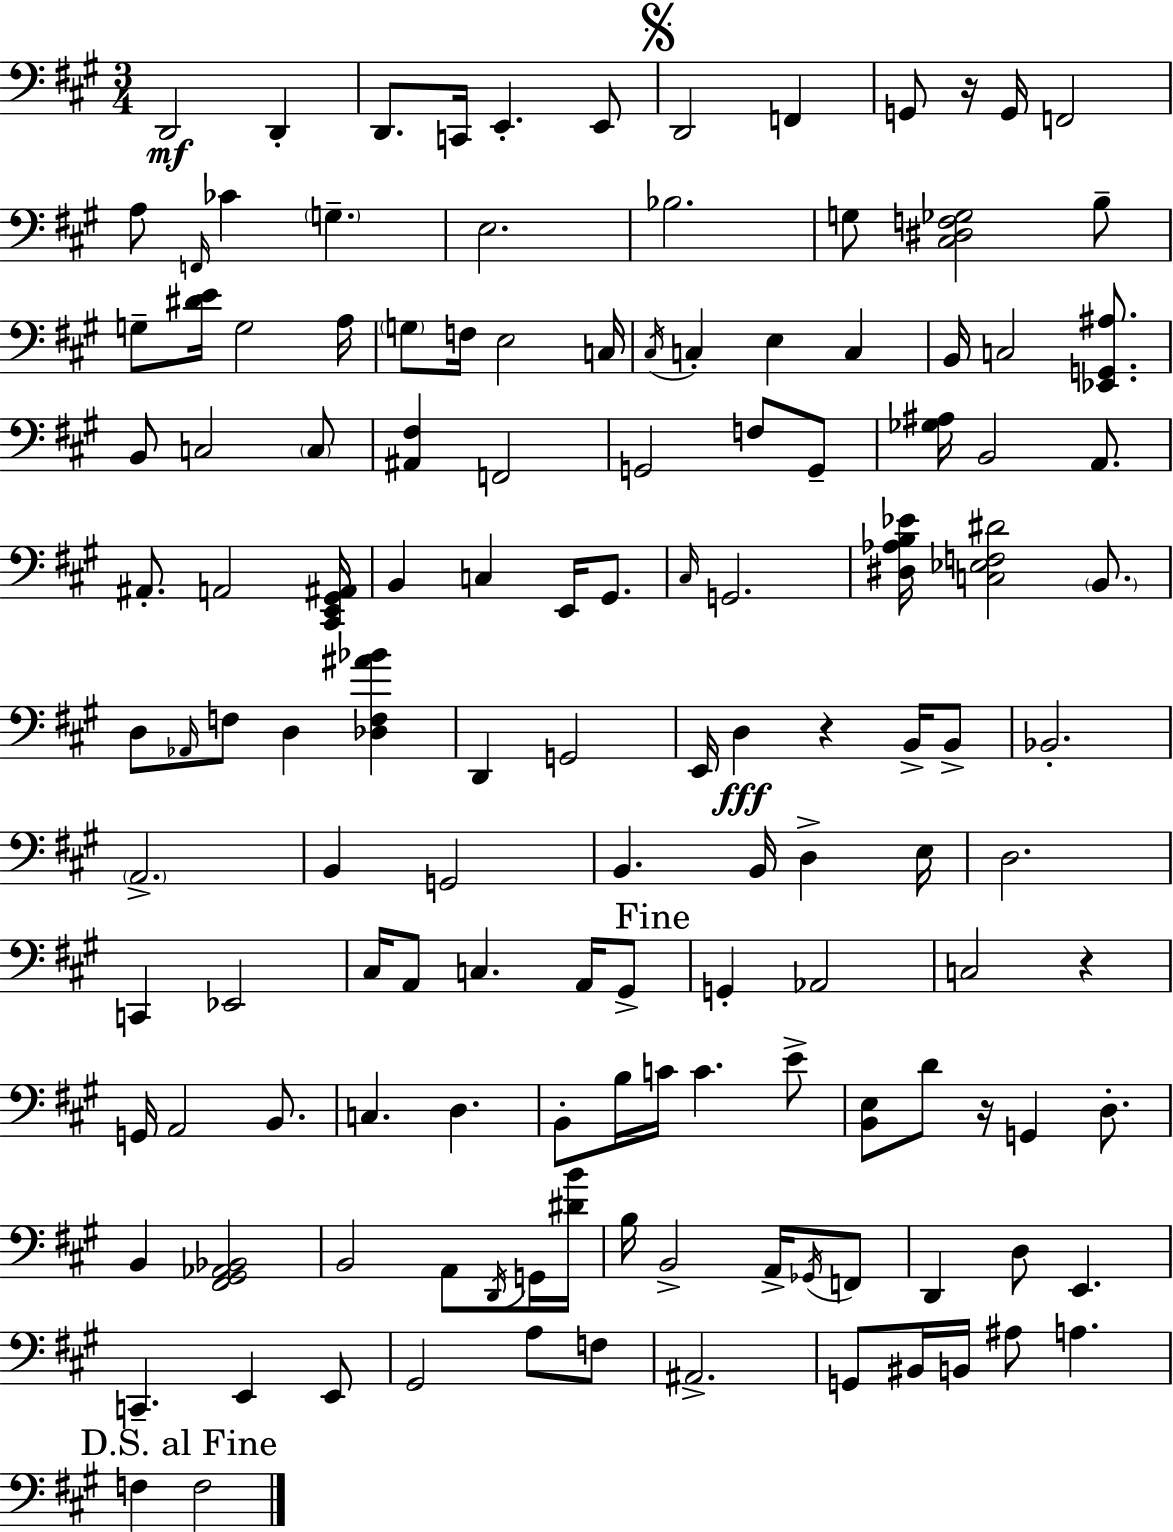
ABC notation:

X:1
T:
M:3/4
L:1/8
K:A clef=bass
!mf!D,,4 .D,,2 | D,,3/2 =C,,/2 .E,,3 E,, !segno!| D,,4 =F,,2 | =G,, z/2 =G,,/2 =F,,4 |
A, {=F,,/2} _C2 !tenuto!=G,3 | E,6 | _B,6 | =G, [C,^D,=F,_G,]4 !tenuto!B, |
!tenuto!=G, [^DE]/2 =G,4 A,/2 | =G, =F,/2 E,4 =C,/2 | {/C,/2} .=C,2 E,2 =C,2 | B,,/2 =C,4 [_E,,=G,,^A,]3/2 |
B,, =C,4 =C, | [^A,,F,]2 =F,,4 | =G,,4 =F, !tenuto!=G,, | [_G,^A,]/2 B,,4 =A,,3/2 |
.^A,,3/2 =A,,4 [C,,E,,G,,^A,,]/2 | B,,2 =C,2 E,,/2 G,,3/2 | {C,/2} =G,,6 | [^D,_A,B,_E]/2 [=C,_E,=F,^D]4 B,,3/2 |
D, {_A,,/2} =F, D,2 [_D,=F,^A_B]2 | D,,2 =G,,4 | E,,/2 !fff!D,2 z2 !accent!B,,/2 !accent!B,, | ._B,,6 |
!accent!A,,6 | B,,2 =G,,4 | B,,3 B,,/2 !accent!D,2 E,/2 | D,6 |
=C,,2 _E,,4 | C,/2 A,, =C,3 A,,/2 !accent!G,, "^Fine"| .=G,,2 _A,,4 | =C,4 z2 |
=G,,/2 A,,4 B,,3/2 | =C,3 D,3 | .B,, B,/2 =C/2 =C3 !accent!E | [B,,E,] D z/2 =G,,2 .D,3/2 |
B,,2 [F,,G,,_A,,_B,,]4 | B,,4 A,, {/D,,/2} =G,,/2 [^DB]/2 | B,/2 !accent!B,,4 !accent!A,,/2 {/_G,,/2} =F,, | D,,2 D, E,,3 |
!tenuto!=C,,3 E,,2 E,, | G,,4 A, =F, | !accent!^A,,6 | =G,, ^B,,/2 =B,,/2 ^A, =A,3 |
=F,2 =F,4 "^D.S. al Fine"|]